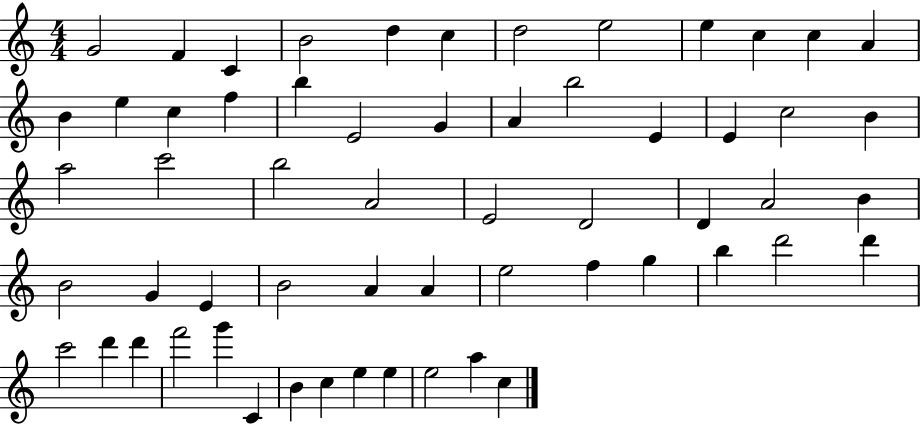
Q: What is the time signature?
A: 4/4